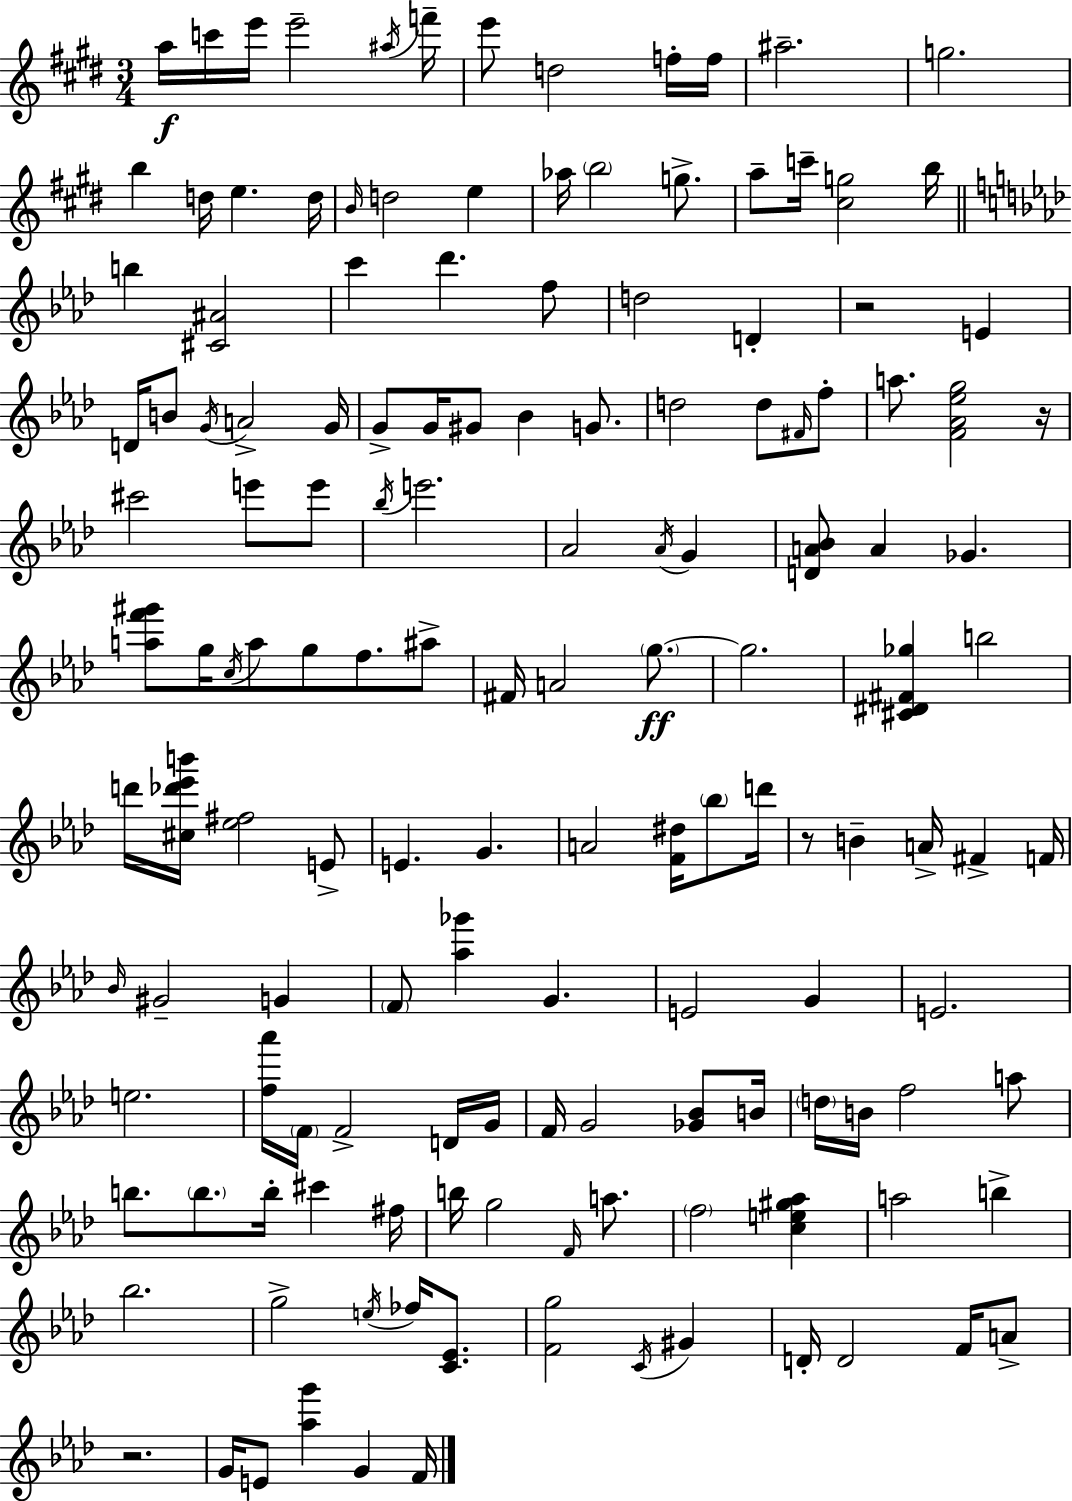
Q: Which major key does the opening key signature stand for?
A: E major